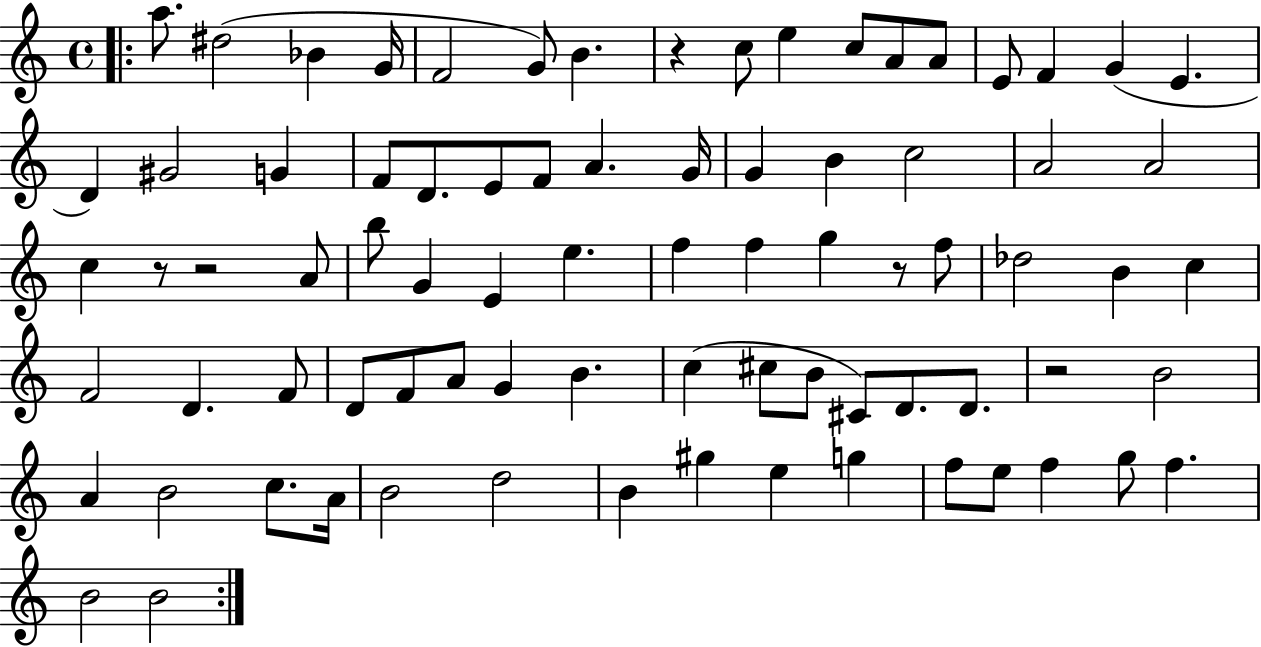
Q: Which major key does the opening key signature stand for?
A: C major